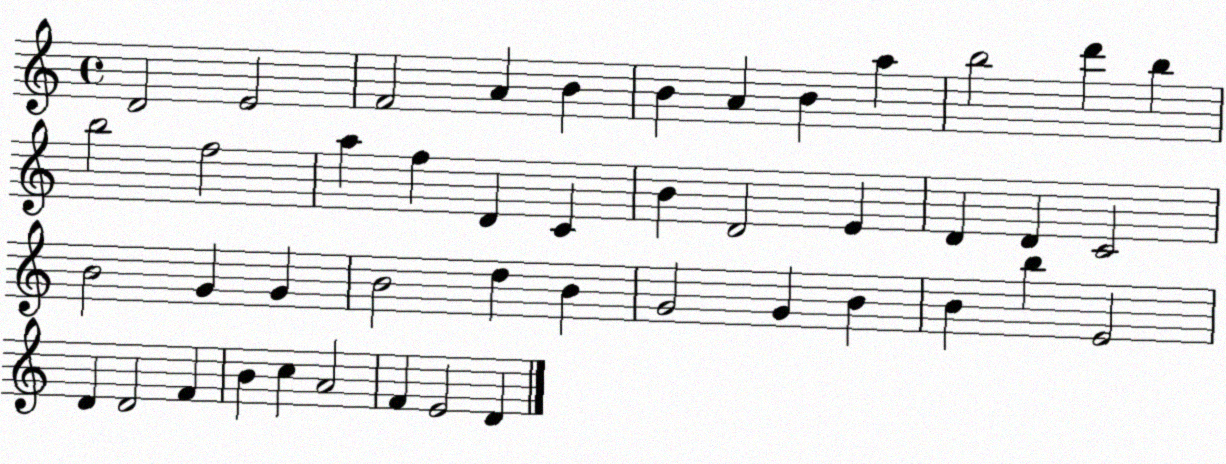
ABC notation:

X:1
T:
M:C
L:1/8
K:C
D4 E4 | F4 A2 B2 | B2 A2 B2 a2 | b4 d'2 b2 |
b4 f4 | a2 f2 D2 C2 | B2 D4 E2 | D2 D2 C4 |
B4 G2 G2 | B4 d2 B2 | G4 G2 B2 | B2 b2 E4 |
D2 D4 F2 | B2 c2 A4 | F2 E4 D2 |]